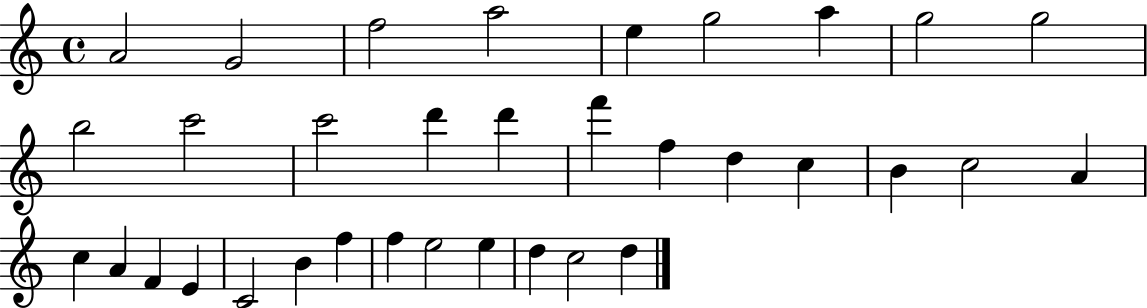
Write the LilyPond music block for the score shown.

{
  \clef treble
  \time 4/4
  \defaultTimeSignature
  \key c \major
  a'2 g'2 | f''2 a''2 | e''4 g''2 a''4 | g''2 g''2 | \break b''2 c'''2 | c'''2 d'''4 d'''4 | f'''4 f''4 d''4 c''4 | b'4 c''2 a'4 | \break c''4 a'4 f'4 e'4 | c'2 b'4 f''4 | f''4 e''2 e''4 | d''4 c''2 d''4 | \break \bar "|."
}